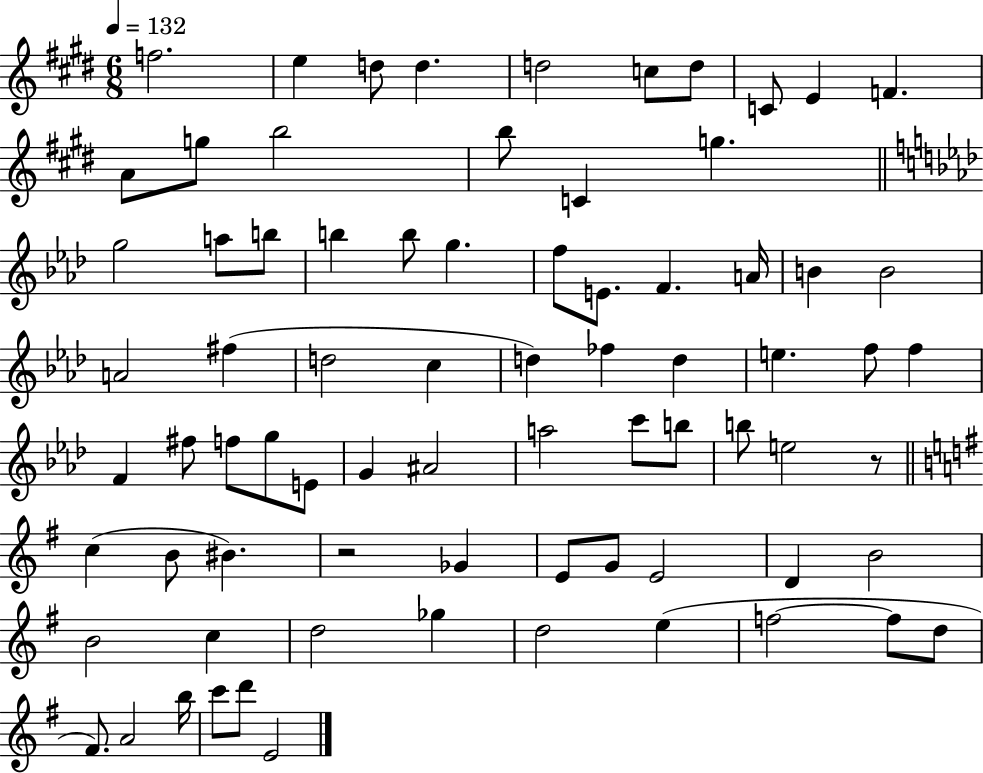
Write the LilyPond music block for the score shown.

{
  \clef treble
  \numericTimeSignature
  \time 6/8
  \key e \major
  \tempo 4 = 132
  f''2. | e''4 d''8 d''4. | d''2 c''8 d''8 | c'8 e'4 f'4. | \break a'8 g''8 b''2 | b''8 c'4 g''4. | \bar "||" \break \key aes \major g''2 a''8 b''8 | b''4 b''8 g''4. | f''8 e'8. f'4. a'16 | b'4 b'2 | \break a'2 fis''4( | d''2 c''4 | d''4) fes''4 d''4 | e''4. f''8 f''4 | \break f'4 fis''8 f''8 g''8 e'8 | g'4 ais'2 | a''2 c'''8 b''8 | b''8 e''2 r8 | \break \bar "||" \break \key g \major c''4( b'8 bis'4.) | r2 ges'4 | e'8 g'8 e'2 | d'4 b'2 | \break b'2 c''4 | d''2 ges''4 | d''2 e''4( | f''2~ f''8 d''8 | \break fis'8.) a'2 b''16 | c'''8 d'''8 e'2 | \bar "|."
}